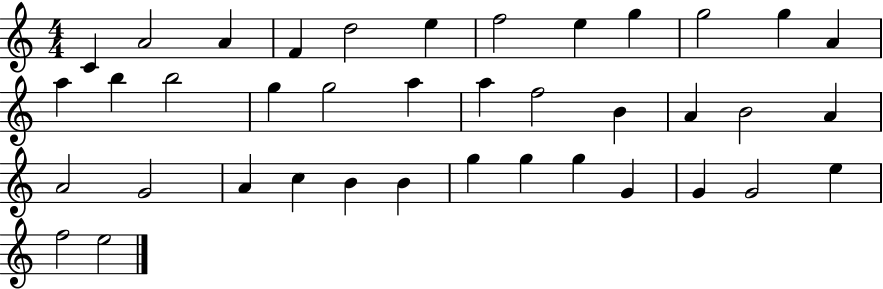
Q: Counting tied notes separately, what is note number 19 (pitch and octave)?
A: A5